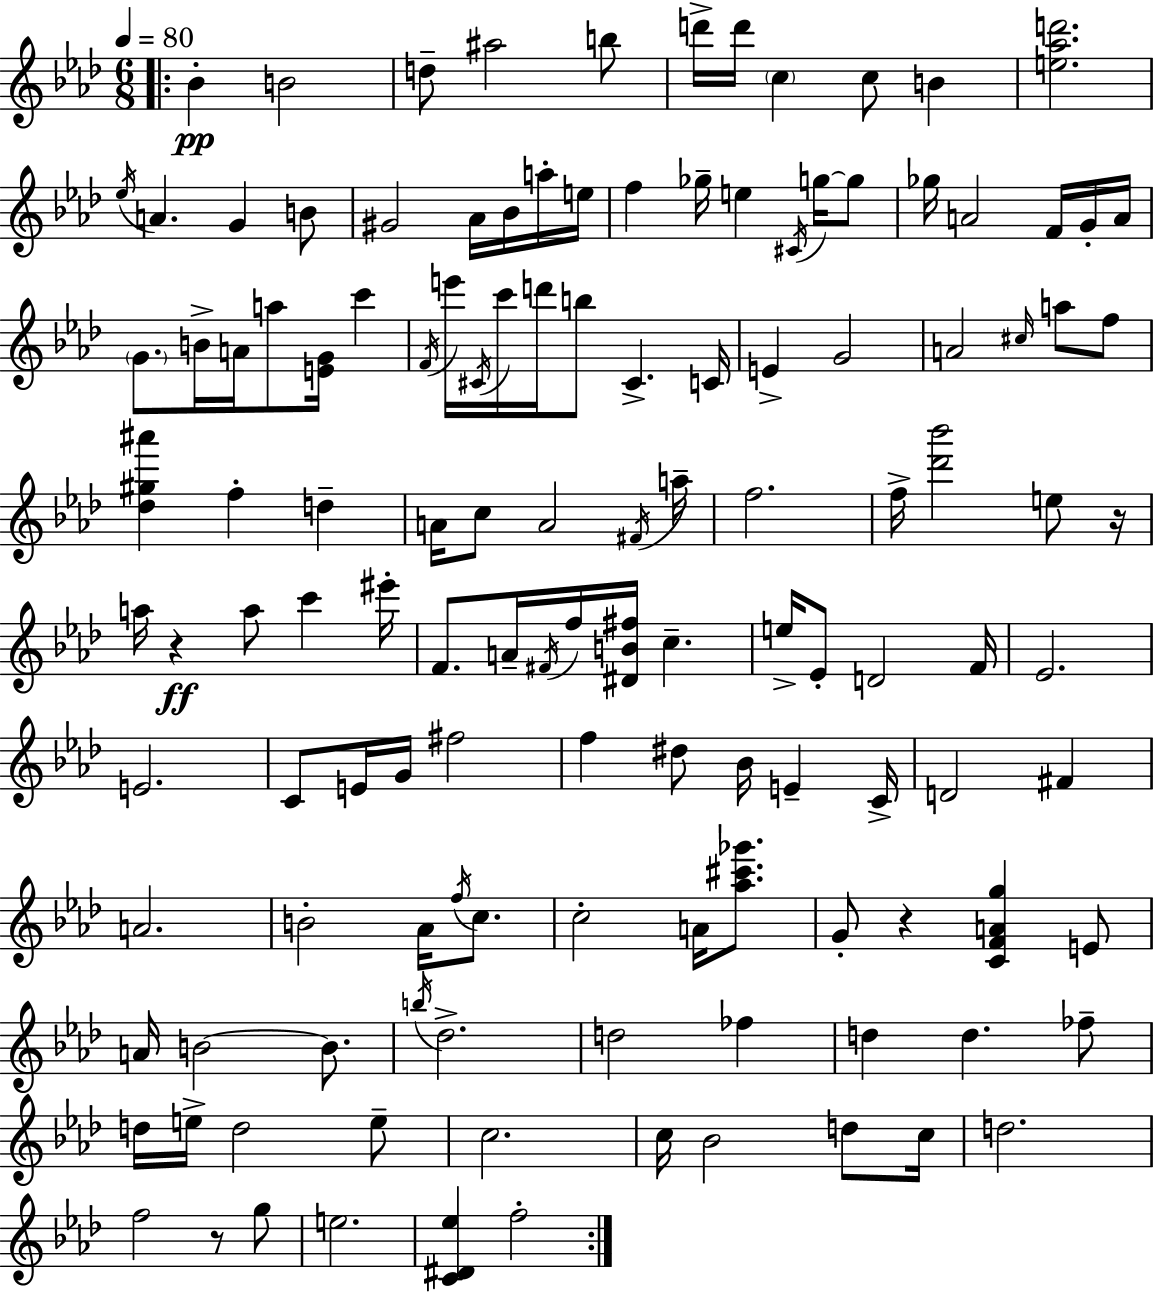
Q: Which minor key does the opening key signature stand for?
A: F minor